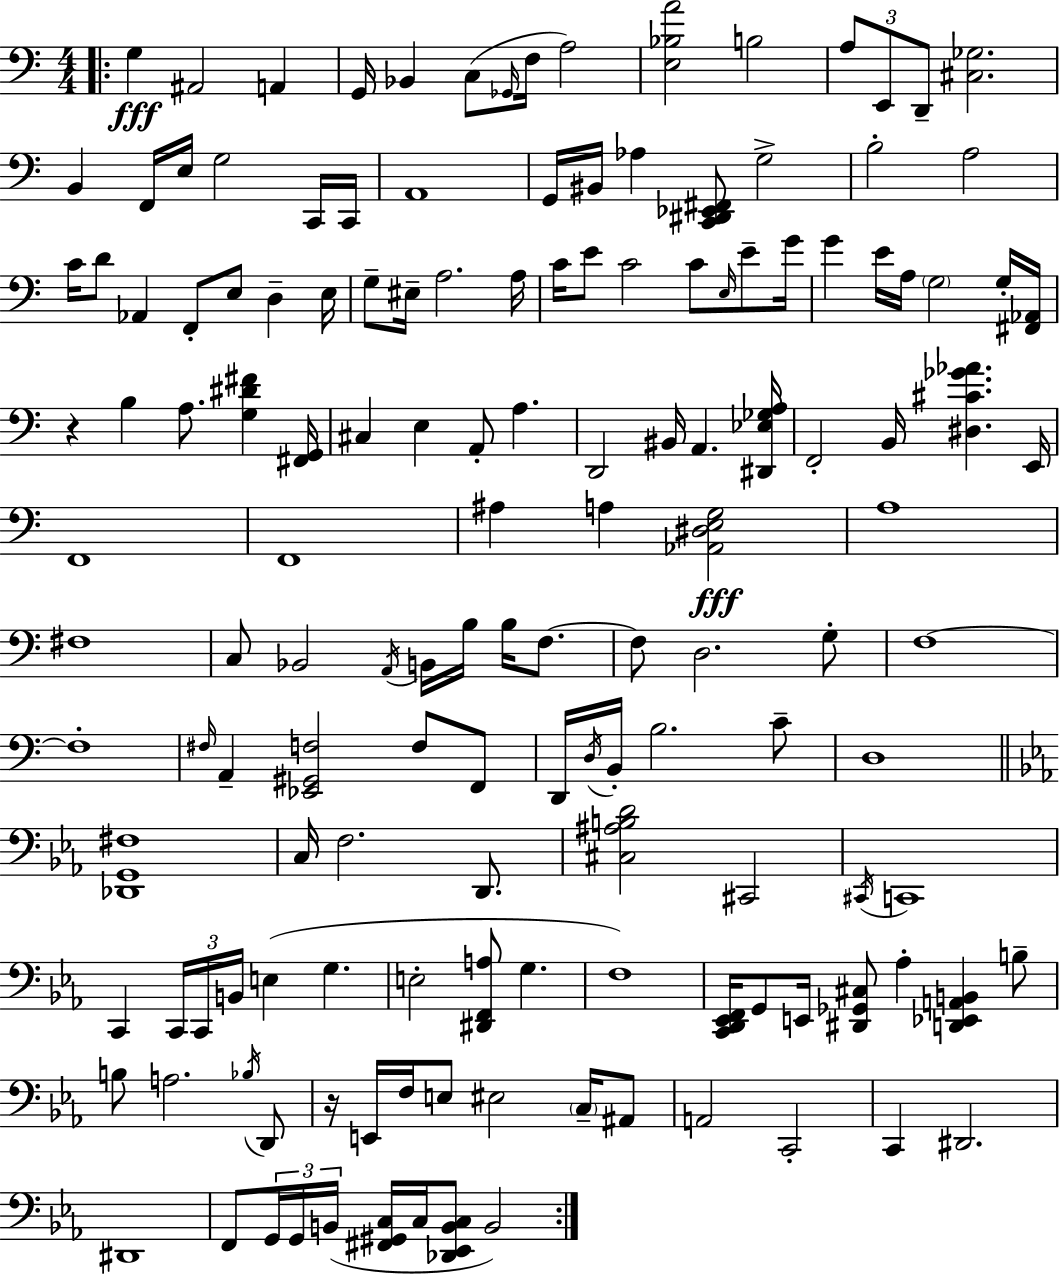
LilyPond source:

{
  \clef bass
  \numericTimeSignature
  \time 4/4
  \key c \major
  \repeat volta 2 { \bar ".|:" g4\fff ais,2 a,4 | g,16 bes,4 c8( \grace { ges,16 } f16 a2) | <e bes a'>2 b2 | \tuplet 3/2 { a8 e,8 d,8-- } <cis ges>2. | \break b,4 f,16 e16 g2 c,16 c,16 | a,1 | g,16 bis,16 aes4 <c, dis, ees, fis,>8 g2-> | b2-. a2 | \break c'16 d'8 aes,4 f,8-. e8 d4-- e16 | g8-- eis16-- a2. a16 | c'16 e'8 c'2 c'8 \grace { e16 } e'8-- g'16 | g'4 e'16 a16 \parenthesize g2 g16-. <fis, aes,>16 | \break r4 b4 a8. <g dis' fis'>4 <fis, g,>16 | cis4 e4 a,8-. a4. | d,2 bis,16 a,4. <dis, ees ges a>16 | f,2-. b,16 <dis cis' ges' aes'>4. e,16 | \break f,1 | f,1 | ais4 a4 <aes, dis e g>2\fff | a1 | \break fis1 | c8 bes,2 \acciaccatura { a,16 } b,16 b16 b16 f8.~ | f8 d2. g8-. | f1~ | \break f1-. | \grace { fis16 } a,4-- <ees, gis, f>2 f8 f,8 | d,16 \acciaccatura { d16 } b,16-. b2. c'8-- | d1 | \break \bar "||" \break \key c \minor <des, g, fis>1 | c16 f2. d,8. | <cis ais b d'>2 cis,2 | \acciaccatura { cis,16 } c,1 | \break c,4 \tuplet 3/2 { c,16 c,16 b,16 } e4( g4. | e2-. <dis, f, a>8 g4. | f1) | <c, d, ees, f,>16 g,8 e,16 <dis, ges, cis>8 aes4-. <d, ees, a, b,>4 b8-- | \break b8 a2. \acciaccatura { bes16 } d,8 | r16 e,16 f16 e8 eis2 \parenthesize c16-- ais,8 | a,2 c,2-. | c,4 dis,2. | \break dis,1 | f,8 \tuplet 3/2 { g,16 g,16 b,16( } <fis, gis, c>16 c16 <des, ees, b, c>8 b,2) | }
}